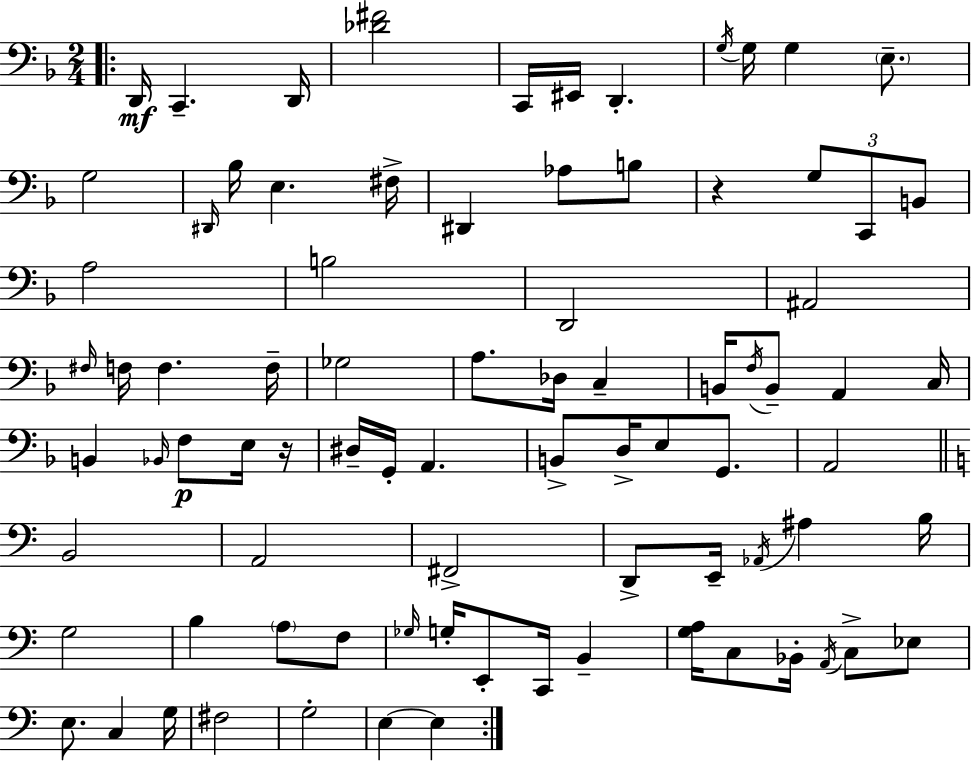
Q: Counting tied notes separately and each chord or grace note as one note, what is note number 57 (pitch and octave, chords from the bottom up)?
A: Ab2